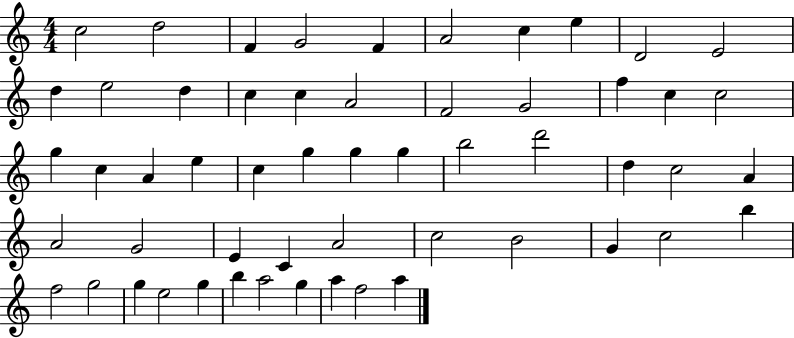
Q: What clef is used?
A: treble